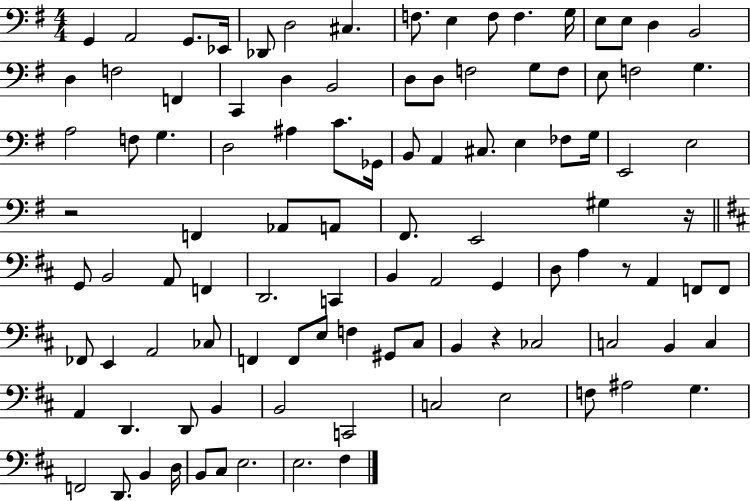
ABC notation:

X:1
T:
M:4/4
L:1/8
K:G clef=bass
G,,2 A,,4 G,,3/2 _E,,/2 | _D,, =D,4 ^C,3 | =F,3/2 E,2 =F, =F,3 G,/2 | E, E, D,2 B,,4 |
D,2 =F,4 =F,,2 | C,,2 D,2 B,,4 | D, D, =F,4 G, =F, | E, =F,4 G,3 |
A,4 =F, G,3 | D,4 ^A,2 C3/2 _G,,/2 | B,, A,,2 ^C,3/2 E,2 _F, G,/2 | E,,4 E,4 |
z4 =F,,2 _A,, =A,, | F,,3/2 E,,4 ^G,2 z/2 ||
K:D clef=bass
G,, B,,4 A,, =F,,2 | D,,6 =C,,2 | B,,2 A,,4 G,,2 | D, A,2 z A,,2 =F,, =F,, |
_F,, E,,2 A,,4 _C, | =F,,2 =F,, E, =F,2 ^G,, C, | B,,2 z2 _C,4 | =C,4 B,,2 =C,2 |
A,,2 D,,3 D,, B,,2 | B,,4 =C,,4 | =C,4 E,4 | =F, ^A,4 G,3 |
=F,,4 D,,3/2 B,,2 D,/2 | B,, C, E,6 | E,6 F,2 |]